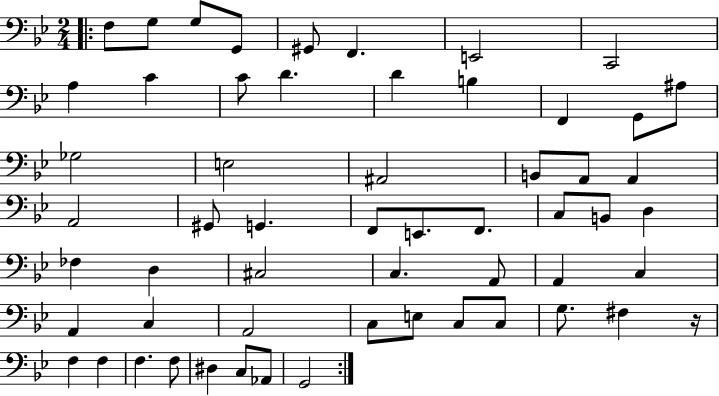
F3/e G3/e G3/e G2/e G#2/e F2/q. E2/h C2/h A3/q C4/q C4/e D4/q. D4/q B3/q F2/q G2/e A#3/e Gb3/h E3/h A#2/h B2/e A2/e A2/q A2/h G#2/e G2/q. F2/e E2/e. F2/e. C3/e B2/e D3/q Fb3/q D3/q C#3/h C3/q. A2/e A2/q C3/q A2/q C3/q A2/h C3/e E3/e C3/e C3/e G3/e. F#3/q R/s F3/q F3/q F3/q. F3/e D#3/q C3/e Ab2/e G2/h